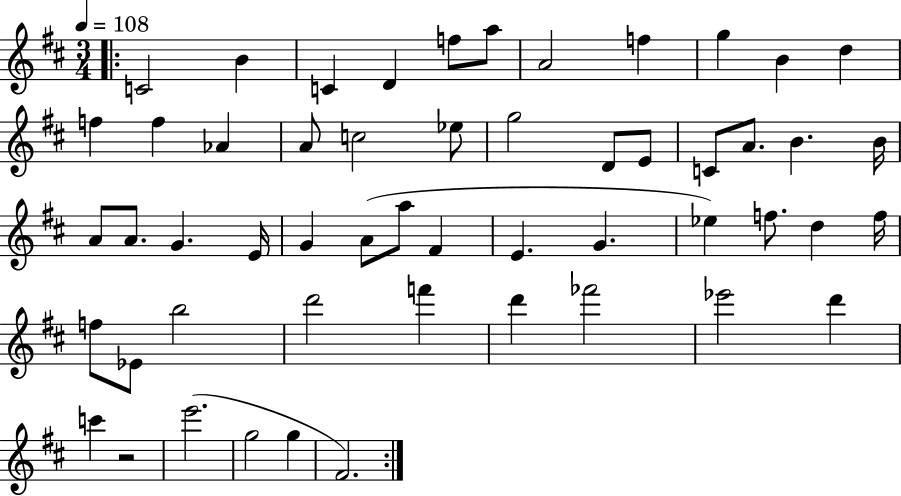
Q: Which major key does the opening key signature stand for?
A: D major